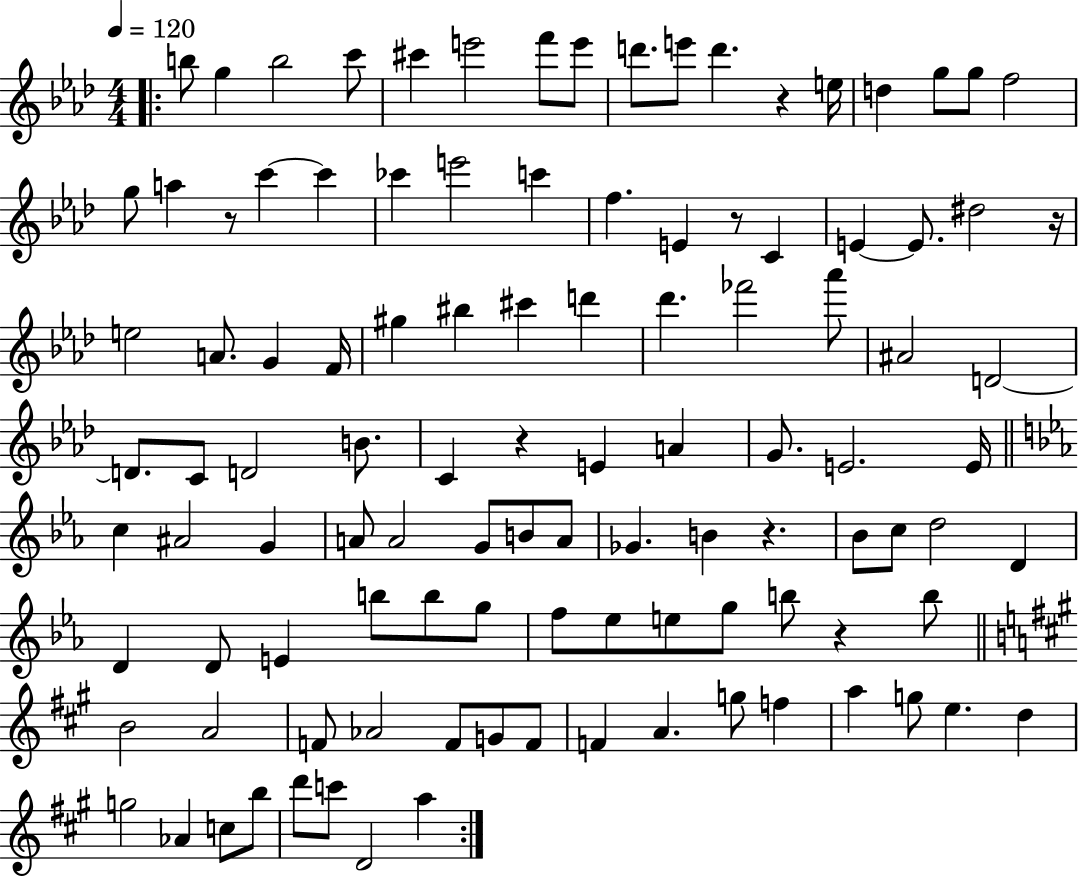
X:1
T:
M:4/4
L:1/8
Q:1/4=120
K:Ab
|: =b g2 =b4 c' | ^c'2 =e'4 f' =e' | =d'3/2 =e' =d'3 z2 =e/2 | =d2 g g f4 |
g =a2 z c'2- c'2 | _c'2 =e'4 =c'2 | f3 =E2 z C2 | =E2- =E3/2 ^d4 z/2 |
=e4 =A3/2 G2 F/2 | ^g2 ^b2 ^c'2 =d'2 | d'3 _f'4 a' | ^A4 =D4- |
=D3/2 C =D4 =B3/2 | C2 z2 =E2 =A2 | G3/2 =E6 =E/2 ||
K:Eb
c2 ^A4 G2 | =A =A4 G =B =A | _G3 =B2 z3 | B c d4 D2 |
D2 D =E2 =b =b g | f e =e g =b z2 =b ||
K:A
B4 A4 | =F _A4 =F =G =F | =F2 A3 =g =f2 | a2 =g e3 d2 |
=g4 _A2 =c b | d' =c' D4 a2 :|